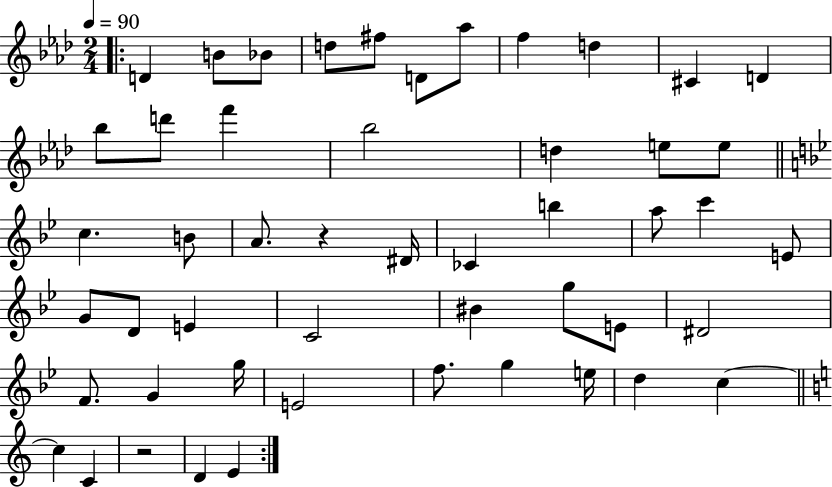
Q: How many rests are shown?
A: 2